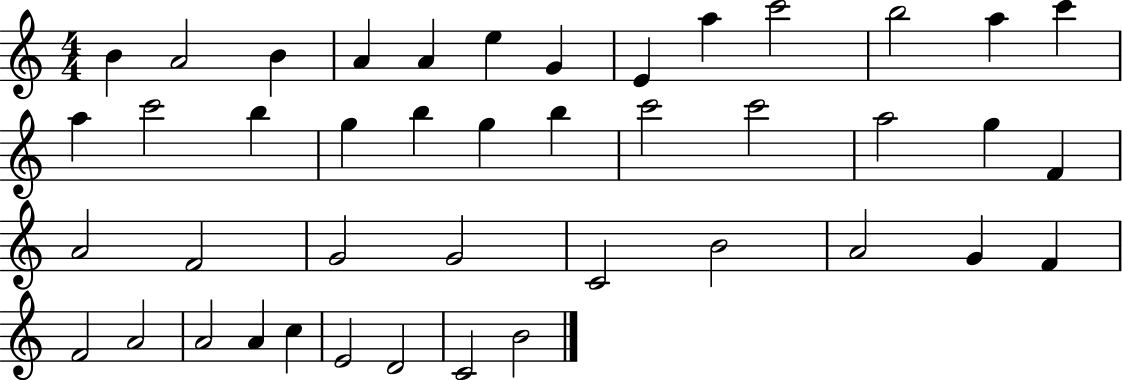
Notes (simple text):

B4/q A4/h B4/q A4/q A4/q E5/q G4/q E4/q A5/q C6/h B5/h A5/q C6/q A5/q C6/h B5/q G5/q B5/q G5/q B5/q C6/h C6/h A5/h G5/q F4/q A4/h F4/h G4/h G4/h C4/h B4/h A4/h G4/q F4/q F4/h A4/h A4/h A4/q C5/q E4/h D4/h C4/h B4/h